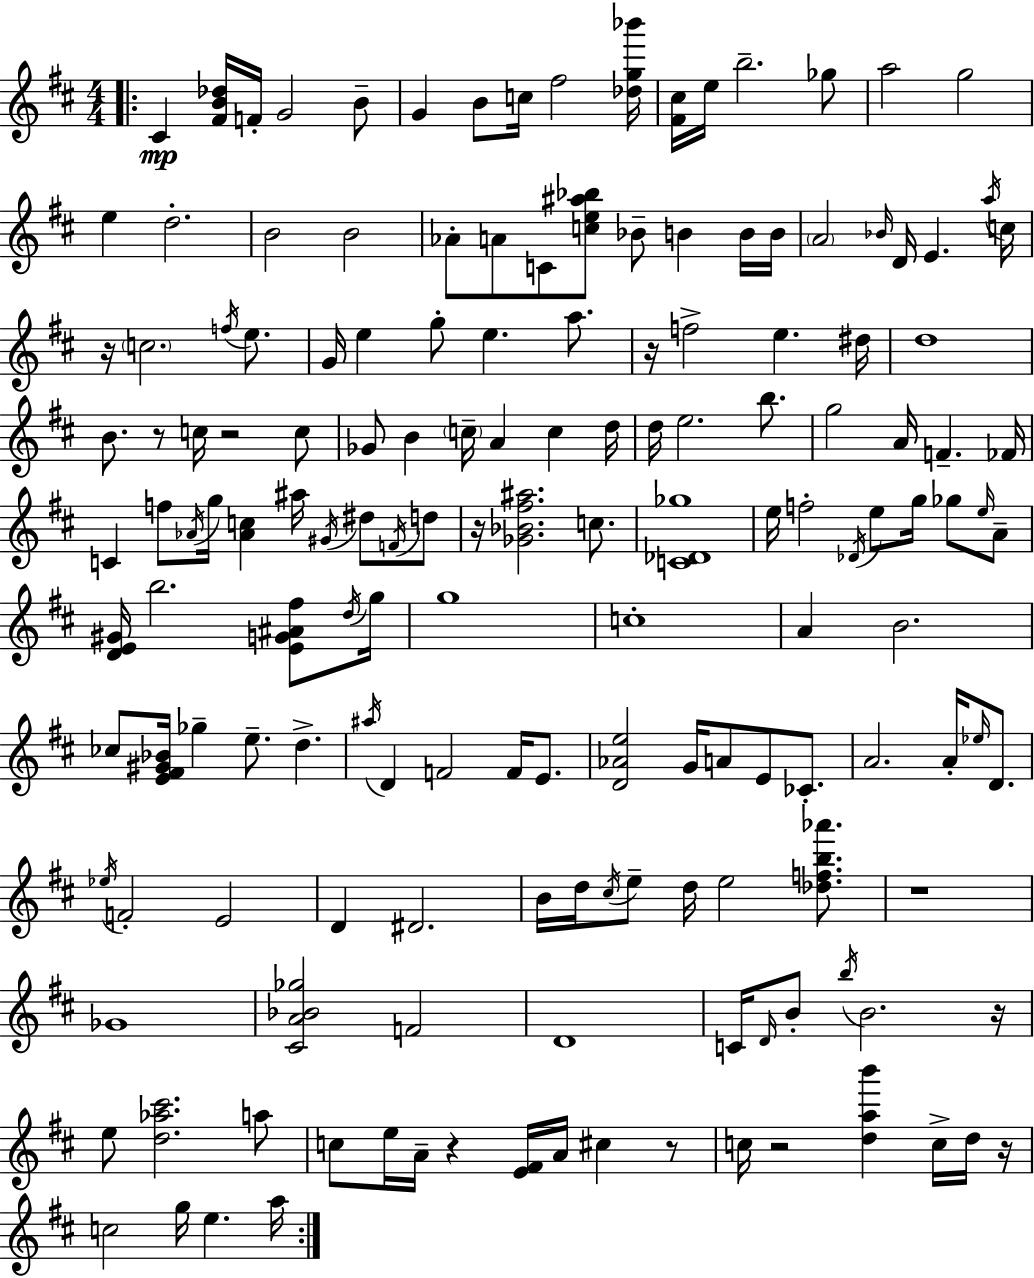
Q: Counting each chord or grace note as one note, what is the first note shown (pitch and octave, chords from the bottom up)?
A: C#4